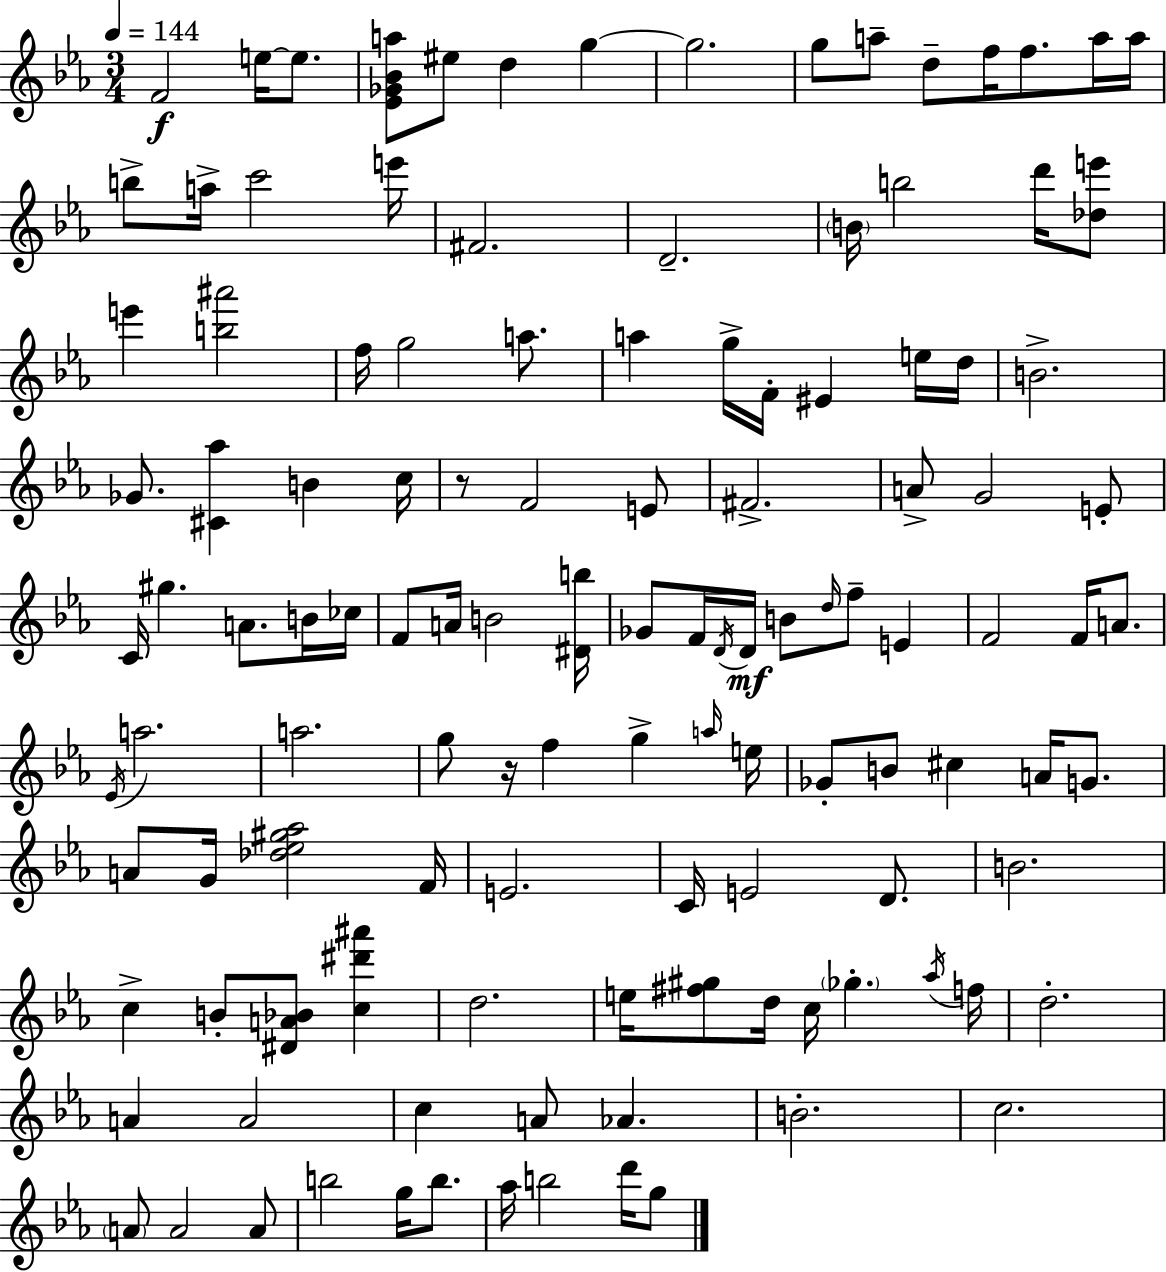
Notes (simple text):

F4/h E5/s E5/e. [Eb4,Gb4,Bb4,A5]/e E#5/e D5/q G5/q G5/h. G5/e A5/e D5/e F5/s F5/e. A5/s A5/s B5/e A5/s C6/h E6/s F#4/h. D4/h. B4/s B5/h D6/s [Db5,E6]/e E6/q [B5,A#6]/h F5/s G5/h A5/e. A5/q G5/s F4/s E#4/q E5/s D5/s B4/h. Gb4/e. [C#4,Ab5]/q B4/q C5/s R/e F4/h E4/e F#4/h. A4/e G4/h E4/e C4/s G#5/q. A4/e. B4/s Cb5/s F4/e A4/s B4/h [D#4,B5]/s Gb4/e F4/s {D4/s} D4/s B4/e {D5/s} F5/e E4/q F4/h F4/s A4/e. {Eb4/s} A5/h. A5/h. G5/e R/s F5/q G5/q {A5/s} E5/s Gb4/e B4/e C#5/q A4/s G4/e. A4/e G4/s [Db5,Eb5,G#5,Ab5]/h F4/s E4/h. C4/s E4/h D4/e. B4/h. C5/q B4/e [D#4,A4,Bb4]/e [C5,D#6,A#6]/q D5/h. E5/s [F#5,G#5]/e D5/s C5/s Gb5/q. {Ab5/s} F5/s D5/h. A4/q A4/h C5/q A4/e Ab4/q. B4/h. C5/h. A4/e A4/h A4/e B5/h G5/s B5/e. Ab5/s B5/h D6/s G5/e